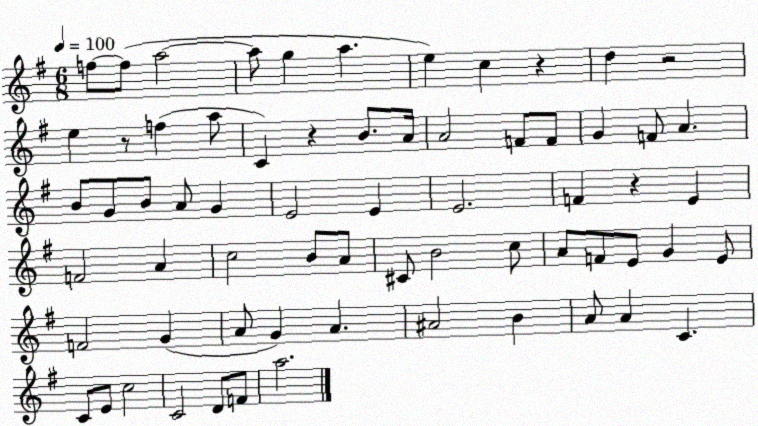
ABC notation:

X:1
T:
M:6/8
L:1/8
Q:1/4=100
K:G
=f- (=f a4- | a g2 a3 | e2) c2 z2 | d2 z4 |
e2 z (=f2 a | C2) z2 B3/2 A/2 | A4 =F =F | G2 =F A3 |
B G B A G2 | E4 E2 | E6 | =F2 z2 E2 |
=F4 A2 | c4 B A | ^C B4 =c | A =F E G2 E |
=F4 (G2 | A G2) A3 | ^A4 B2 | A A2 C3 |
C E c4 | C4 D =F | a6 |]